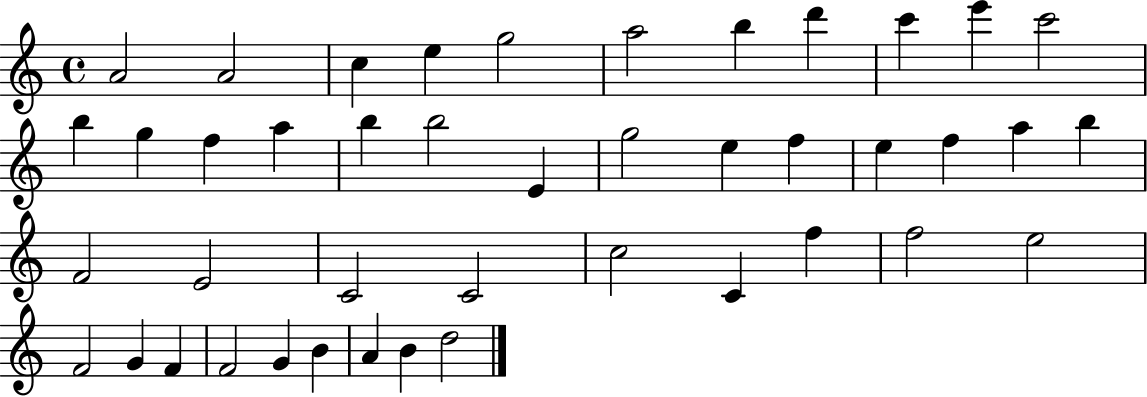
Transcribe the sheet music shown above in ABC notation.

X:1
T:
M:C
L:1/8
K:C
A4 A4 | c2 e2 g4 | a4 b2 d'2 | c'2 e'2 c'4 |
b2 g2 f2 a2 | b2 b4 E2 | g4 e2 f2 | e2 f2 a2 b2 |
F4 E4 | C4 C4 | c4 C2 f2 | f4 e4 |
F4 G2 F2 | F4 G2 B2 | A2 B2 d4 |]